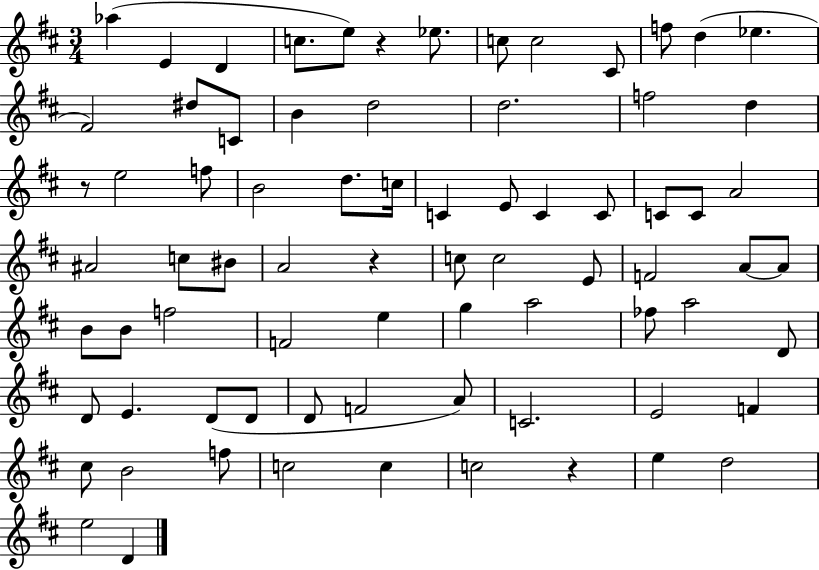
X:1
T:
M:3/4
L:1/8
K:D
(_a2 E2 D2 | =c3/2 e) z2 _e3/2 | =c =c4 ^C | =f (d2 _e3 |
F4) ^d =C | B2 d4 | d6 | =f4 d2 |
z e4 =f | B4 d3/2 =c/2 | =C2 E =C2 =C | =C =C A4 |
^A4 =c ^B | A4 z2 | =c =c4 E | =F4 A- A |
B B =f4 | =F4 e2 | g2 a4 | _f a4 D |
D E3 (D D | D =F4 A) | =C6 | E4 =F2 |
c B4 =f | =c4 =c2 | =c4 z2 | e2 d4 |
e4 D2 |]